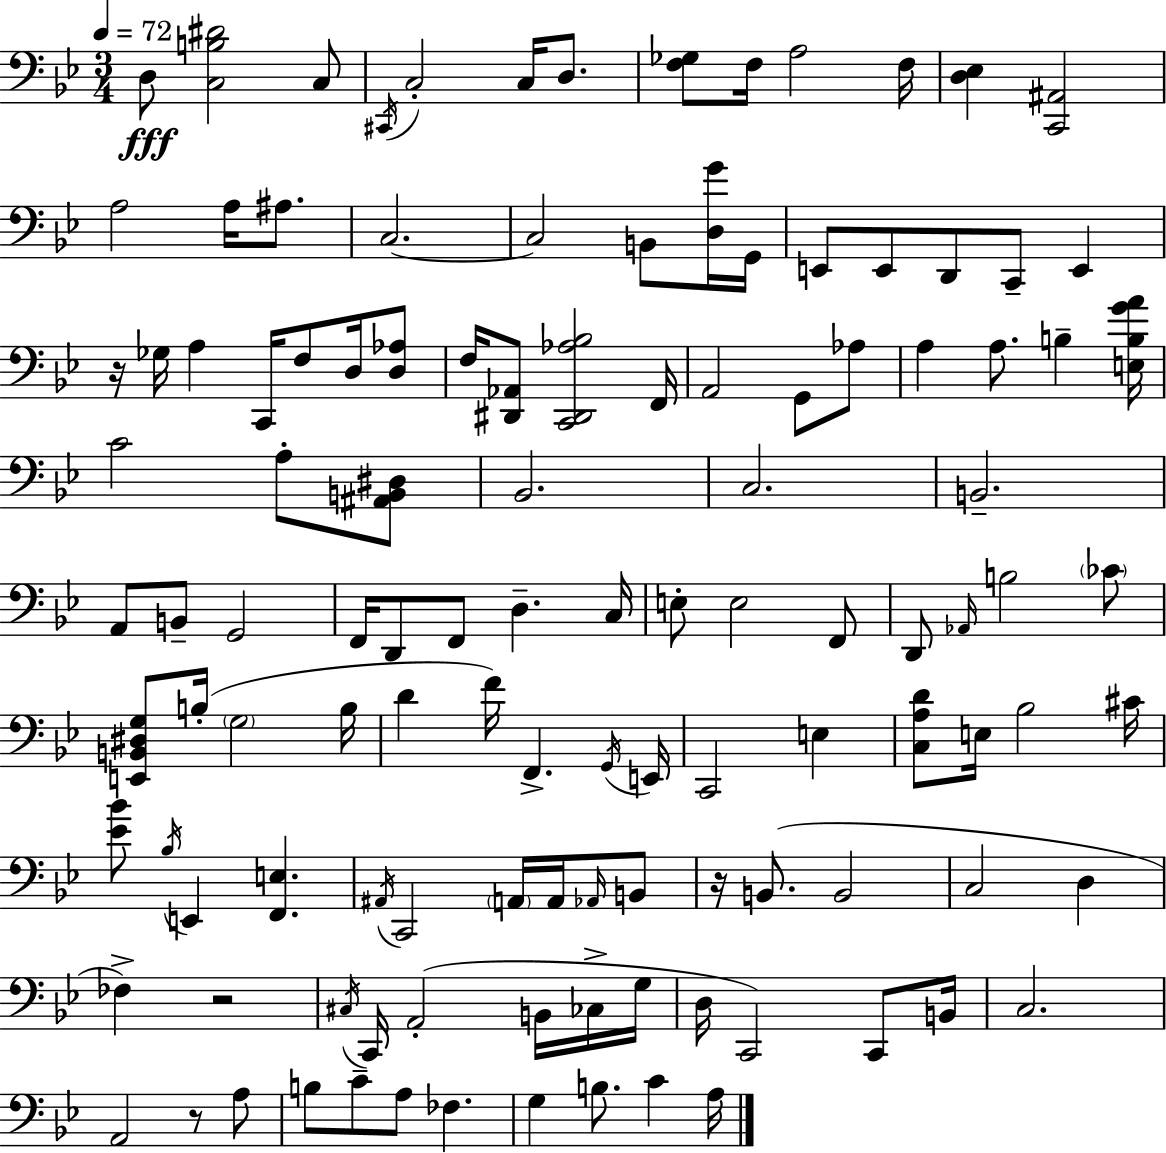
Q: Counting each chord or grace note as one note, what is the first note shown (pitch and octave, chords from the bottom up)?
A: D3